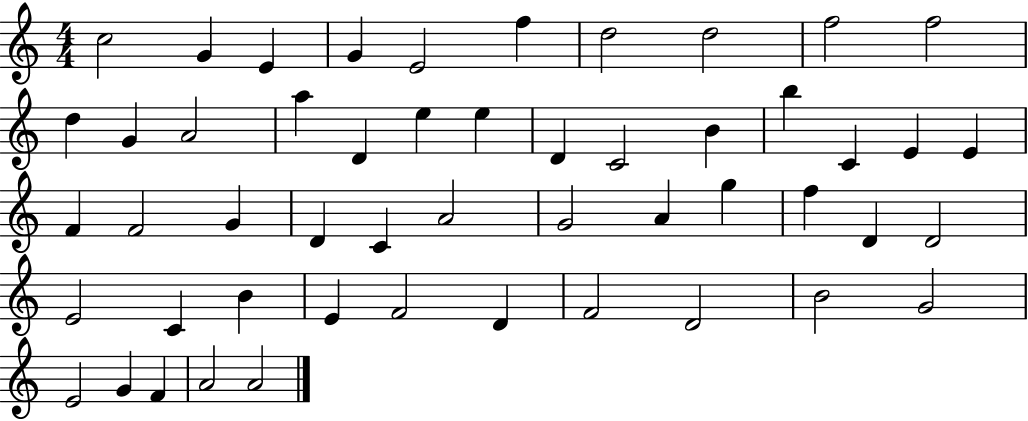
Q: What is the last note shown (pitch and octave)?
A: A4